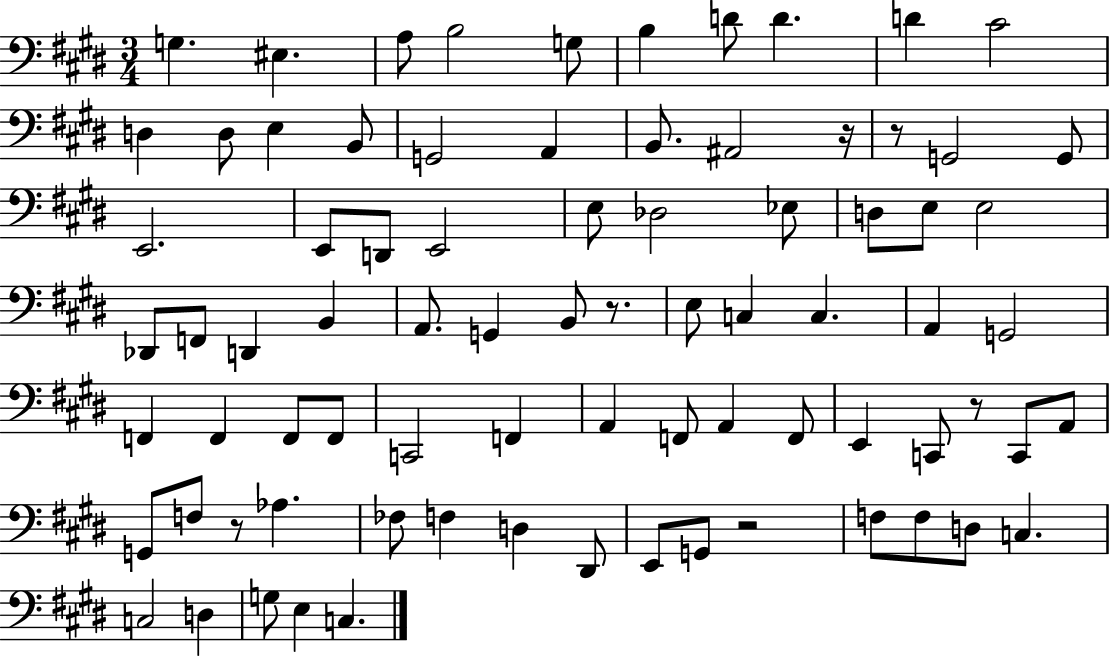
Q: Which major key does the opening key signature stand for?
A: E major